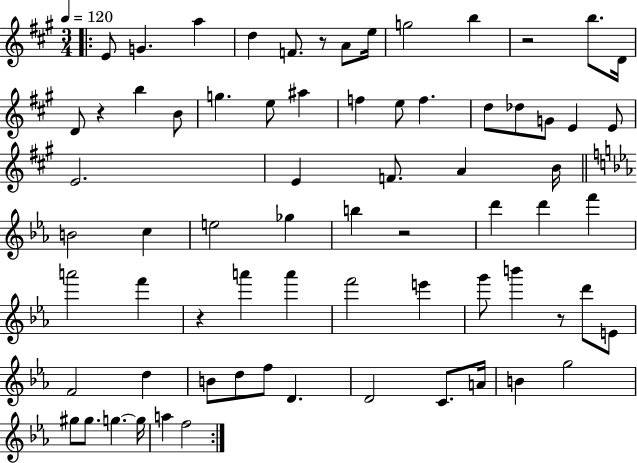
E4/e G4/q. A5/q D5/q F4/e. R/e A4/e E5/s G5/h B5/q R/h B5/e. D4/s D4/e R/q B5/q B4/e G5/q. E5/e A#5/q F5/q E5/e F5/q. D5/e Db5/e G4/e E4/q E4/e E4/h. E4/q F4/e. A4/q B4/s B4/h C5/q E5/h Gb5/q B5/q R/h D6/q D6/q F6/q A6/h F6/q R/q A6/q A6/q F6/h E6/q G6/e B6/q R/e D6/e E4/e F4/h D5/q B4/e D5/e F5/e D4/q. D4/h C4/e. A4/s B4/q G5/h G#5/e G#5/e. G5/q. G5/s A5/q F5/h